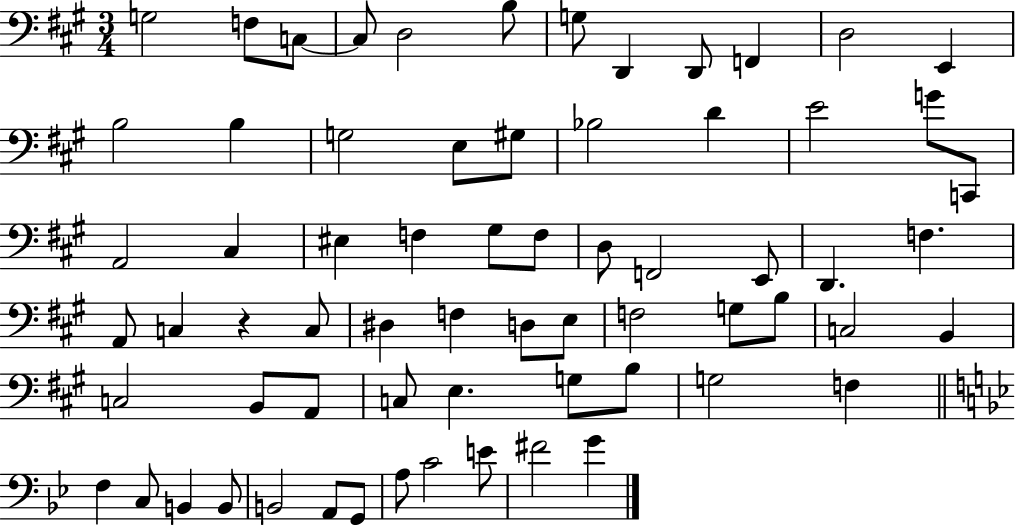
X:1
T:
M:3/4
L:1/8
K:A clef=bass
=G,4 =F, =C,- | =C, D,4 B, | =G, D,,2 D,, =F,,2 | D,4 E,,2 |
B,4 B,2 | =G,4 E, ^G, | _B,4 D2 | E4 =G =C,, |
A,,4 C,2 | ^E,2 =F,2 G, =F, | D, =F,,4 E,, | D,,3 =F,3 |
A,, =C,2 z2 =C, | ^D,2 =F,2 =D, E, | =F,4 =G, B, | =C,4 B,,2 |
=C,4 B,, A,, | =C, E,3 =G, B, | =G,4 =F,2 ||
K:Gm clef=bass
F,2 C, =B,,2 =B,, | =B,,4 A,, G,, | A, C4 =E | ^F4 G2 |]